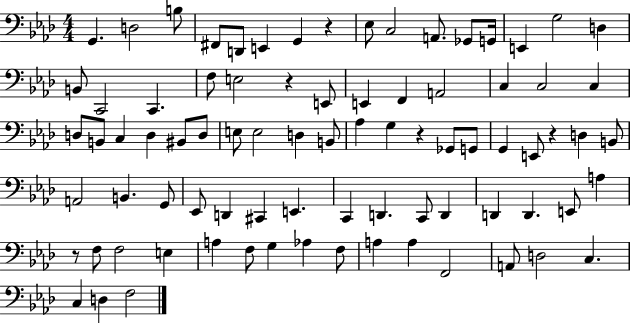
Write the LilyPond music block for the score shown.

{
  \clef bass
  \numericTimeSignature
  \time 4/4
  \key aes \major
  g,4. d2 b8 | fis,8 d,8 e,4 g,4 r4 | ees8 c2 a,8. ges,8 g,16 | e,4 g2 d4 | \break b,8 c,2 c,4. | f8 e2 r4 e,8 | e,4 f,4 a,2 | c4 c2 c4 | \break d8 b,8 c4 d4 bis,8 d8 | e8 e2 d4 b,8 | aes4 g4 r4 ges,8 g,8 | g,4 e,8 r4 d4 b,8 | \break a,2 b,4. g,8 | ees,8 d,4 cis,4 e,4. | c,4 d,4. c,8 d,4 | d,4 d,4. e,8 a4 | \break r8 f8 f2 e4 | a4 f8 g4 aes4 f8 | a4 a4 f,2 | a,8 d2 c4. | \break c4 d4 f2 | \bar "|."
}